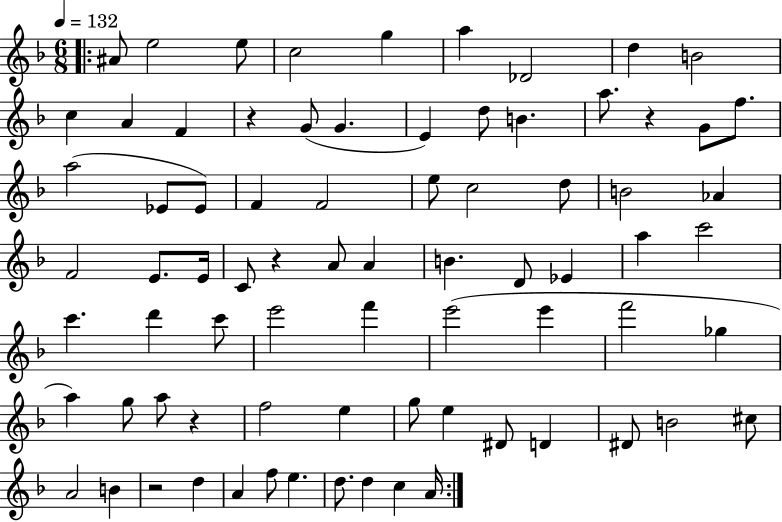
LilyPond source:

{
  \clef treble
  \numericTimeSignature
  \time 6/8
  \key f \major
  \tempo 4 = 132
  \repeat volta 2 { \bar ".|:" ais'8 e''2 e''8 | c''2 g''4 | a''4 des'2 | d''4 b'2 | \break c''4 a'4 f'4 | r4 g'8( g'4. | e'4) d''8 b'4. | a''8. r4 g'8 f''8. | \break a''2( ees'8 ees'8) | f'4 f'2 | e''8 c''2 d''8 | b'2 aes'4 | \break f'2 e'8. e'16 | c'8 r4 a'8 a'4 | b'4. d'8 ees'4 | a''4 c'''2 | \break c'''4. d'''4 c'''8 | e'''2 f'''4 | e'''2( e'''4 | f'''2 ges''4 | \break a''4) g''8 a''8 r4 | f''2 e''4 | g''8 e''4 dis'8 d'4 | dis'8 b'2 cis''8 | \break a'2 b'4 | r2 d''4 | a'4 f''8 e''4. | d''8. d''4 c''4 a'16 | \break }
}